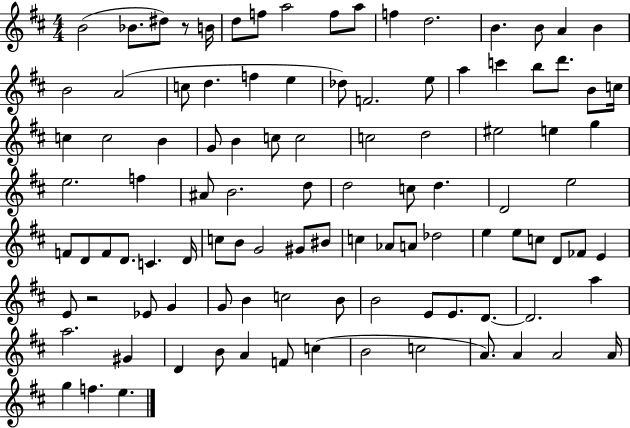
B4/h Bb4/e. D#5/e R/e B4/s D5/e F5/e A5/h F5/e A5/e F5/q D5/h. B4/q. B4/e A4/q B4/q B4/h A4/h C5/e D5/q. F5/q E5/q Db5/e F4/h. E5/e A5/q C6/q B5/e D6/e. B4/e C5/s C5/q C5/h B4/q G4/e B4/q C5/e C5/h C5/h D5/h E#5/h E5/q G5/q E5/h. F5/q A#4/e B4/h. D5/e D5/h C5/e D5/q. D4/h E5/h F4/e D4/e F4/e D4/e. C4/q. D4/s C5/e B4/e G4/h G#4/e B#4/e C5/q Ab4/e A4/e Db5/h E5/q E5/e C5/e D4/e Fb4/e E4/q E4/e R/h Eb4/e G4/q G4/e B4/q C5/h B4/e B4/h E4/e E4/e. D4/e. D4/h. A5/q A5/h. G#4/q D4/q B4/e A4/q F4/e C5/q B4/h C5/h A4/e. A4/q A4/h A4/s G5/q F5/q. E5/q.